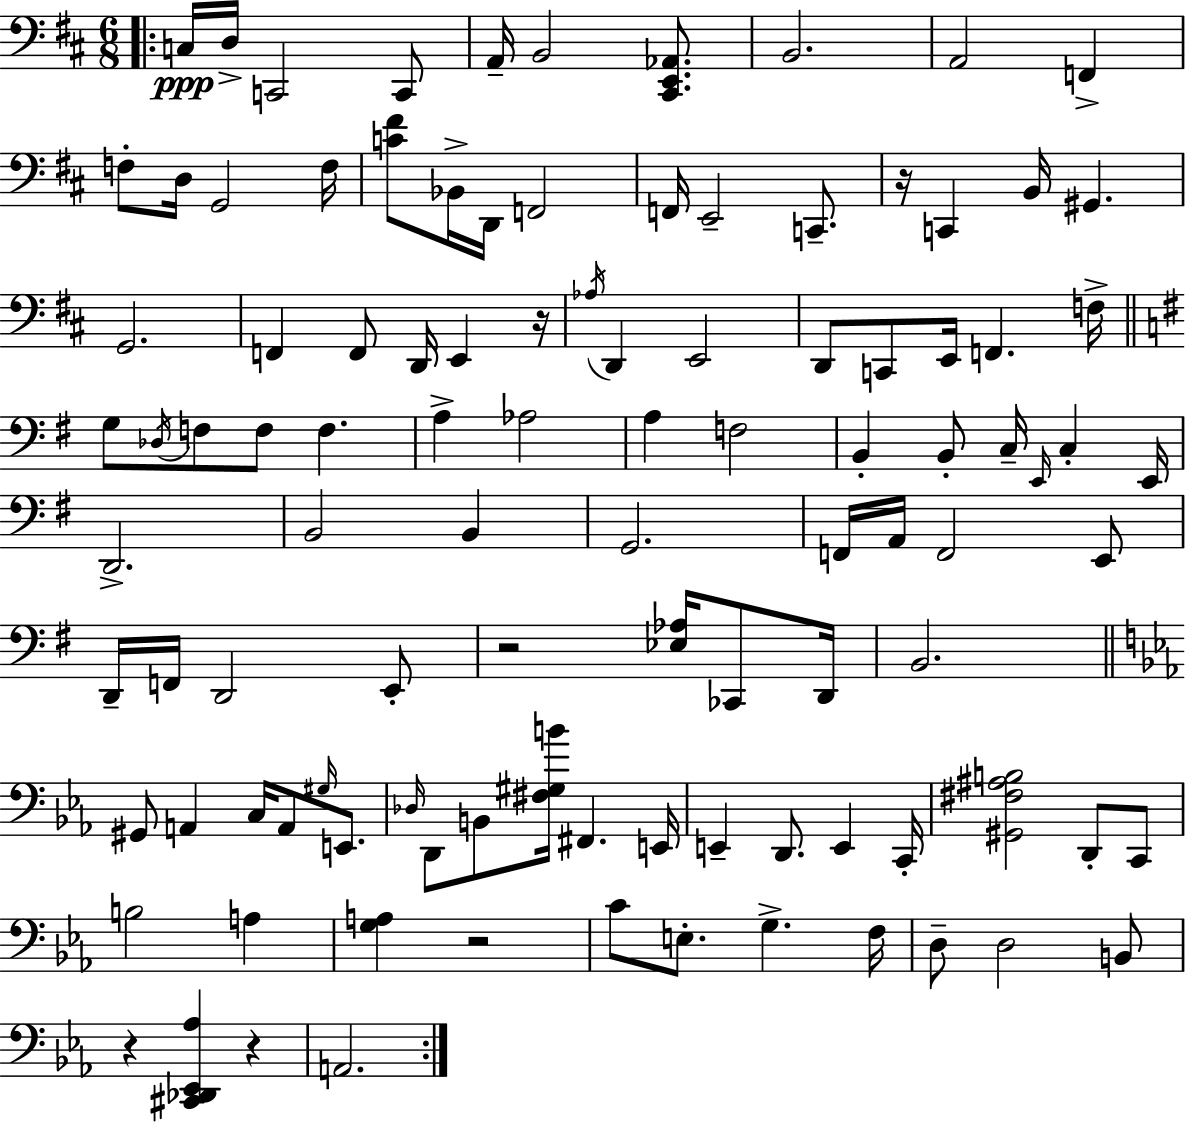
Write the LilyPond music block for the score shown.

{
  \clef bass
  \numericTimeSignature
  \time 6/8
  \key d \major
  \repeat volta 2 { \bar ".|:" c16\ppp d16-> c,2 c,8 | a,16-- b,2 <cis, e, aes,>8. | b,2. | a,2 f,4-> | \break f8-. d16 g,2 f16 | <c' fis'>8 bes,16-> d,16 f,2 | f,16 e,2-- c,8.-- | r16 c,4 b,16 gis,4. | \break g,2. | f,4 f,8 d,16 e,4 r16 | \acciaccatura { aes16 } d,4 e,2 | d,8 c,8 e,16 f,4. f16-> | \break \bar "||" \break \key e \minor g8 \acciaccatura { des16 } f8 f8 f4. | a4-> aes2 | a4 f2 | b,4-. b,8-. c16-- \grace { e,16 } c4-. e,16 | \break d,2.-> | b,2 b,4 | g,2. | f,16 a,16 f,2 e,8 | \break d,16-- f,16 d,2 e,8-. | r2 <ees aes>16 ces,8 d,16 | b,2. | \bar "||" \break \key c \minor gis,8 a,4 c16 a,8 \grace { gis16 } e,8. | \grace { des16 } d,8 b,8 <fis gis b'>16 fis,4. e,16 | e,4-- d,8. e,4 c,16-. | <gis, fis ais b>2 d,8-. c,8 | \break b2 a4 | <g a>4 r2 | c'8 e8.-. g4.-> f16 | d8-- d2 b,8 | \break r4 <cis, des, ees, aes>4 r4 | a,2. | }
}